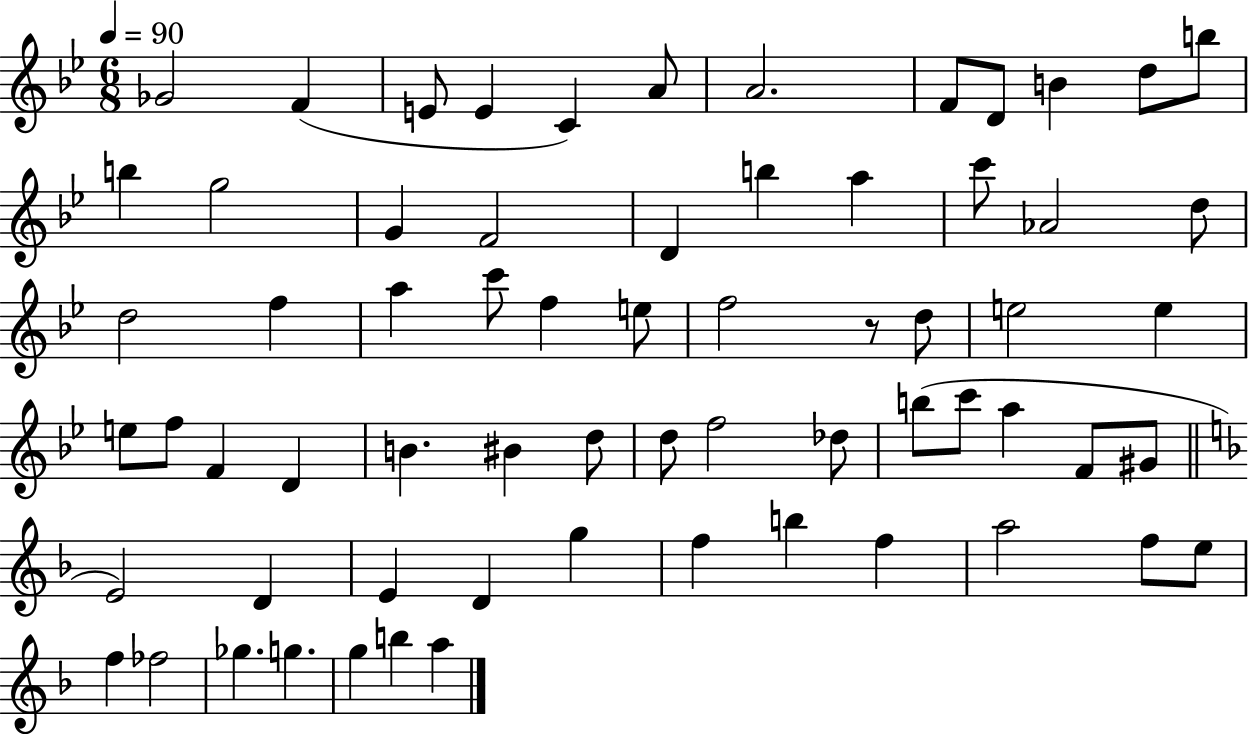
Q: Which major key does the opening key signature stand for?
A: Bb major